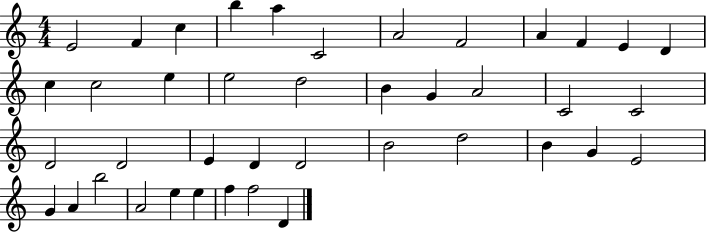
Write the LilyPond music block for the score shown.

{
  \clef treble
  \numericTimeSignature
  \time 4/4
  \key c \major
  e'2 f'4 c''4 | b''4 a''4 c'2 | a'2 f'2 | a'4 f'4 e'4 d'4 | \break c''4 c''2 e''4 | e''2 d''2 | b'4 g'4 a'2 | c'2 c'2 | \break d'2 d'2 | e'4 d'4 d'2 | b'2 d''2 | b'4 g'4 e'2 | \break g'4 a'4 b''2 | a'2 e''4 e''4 | f''4 f''2 d'4 | \bar "|."
}